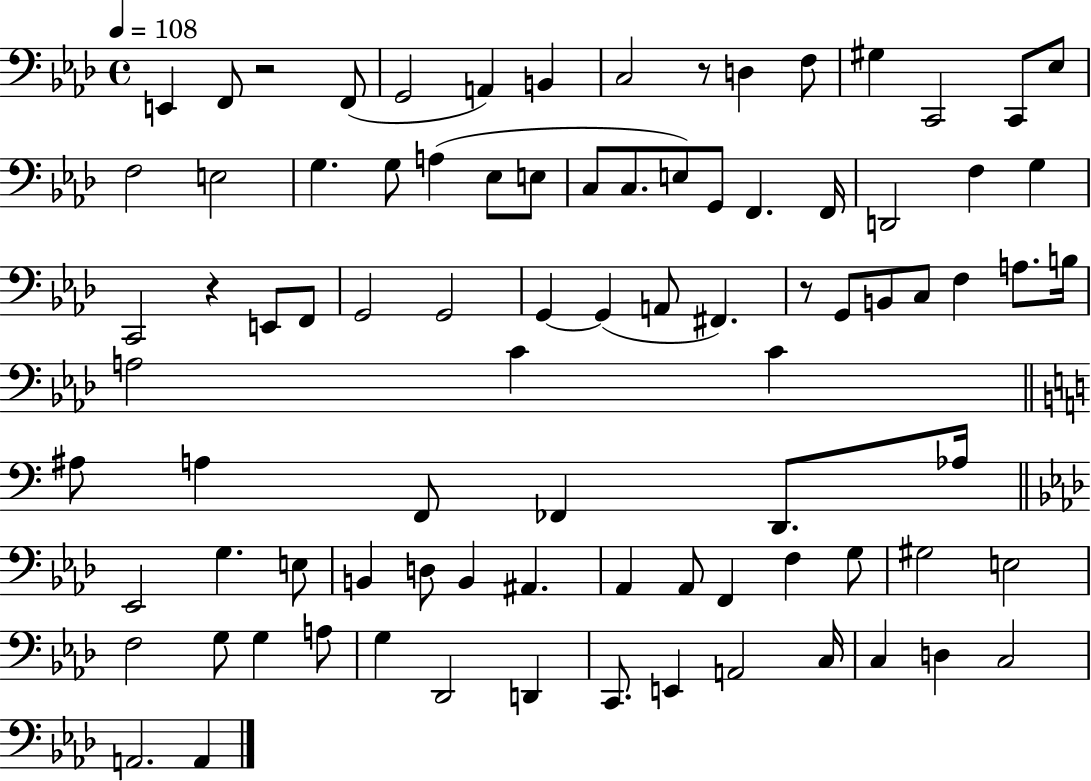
E2/q F2/e R/h F2/e G2/h A2/q B2/q C3/h R/e D3/q F3/e G#3/q C2/h C2/e Eb3/e F3/h E3/h G3/q. G3/e A3/q Eb3/e E3/e C3/e C3/e. E3/e G2/e F2/q. F2/s D2/h F3/q G3/q C2/h R/q E2/e F2/e G2/h G2/h G2/q G2/q A2/e F#2/q. R/e G2/e B2/e C3/e F3/q A3/e. B3/s A3/h C4/q C4/q A#3/e A3/q F2/e Fb2/q D2/e. Ab3/s Eb2/h G3/q. E3/e B2/q D3/e B2/q A#2/q. Ab2/q Ab2/e F2/q F3/q G3/e G#3/h E3/h F3/h G3/e G3/q A3/e G3/q Db2/h D2/q C2/e. E2/q A2/h C3/s C3/q D3/q C3/h A2/h. A2/q